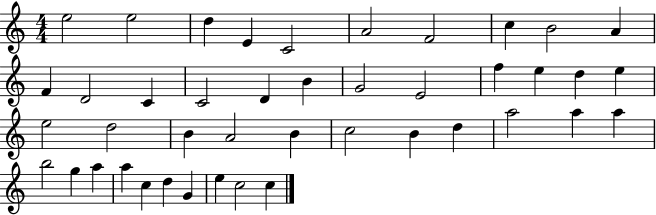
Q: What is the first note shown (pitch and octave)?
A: E5